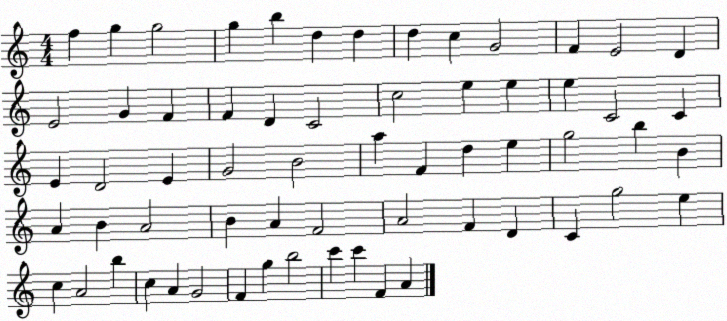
X:1
T:
M:4/4
L:1/8
K:C
f2 g2 g4 | g2 b2 d2 d2 | d2 c2 G4 | F2 E4 D2 |
E4 G2 F2 | F2 D2 C4 | c4 e2 e2 | e2 C4 C2 |
E2 D4 E2 | G4 B4 | a2 F2 d2 e2 | g4 b2 B2 |
A2 B2 A4 | B2 A2 F4 | A4 F2 D2 | C2 g4 e2 |
c2 A4 b2 | c2 A2 G4 | F2 g2 b4 | c'2 c'2 F2 A2 |]